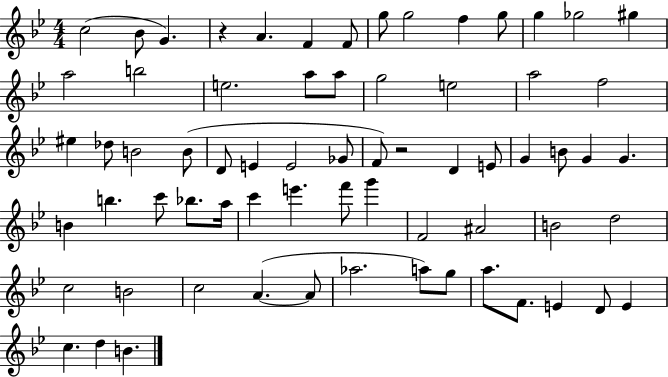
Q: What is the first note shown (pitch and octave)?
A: C5